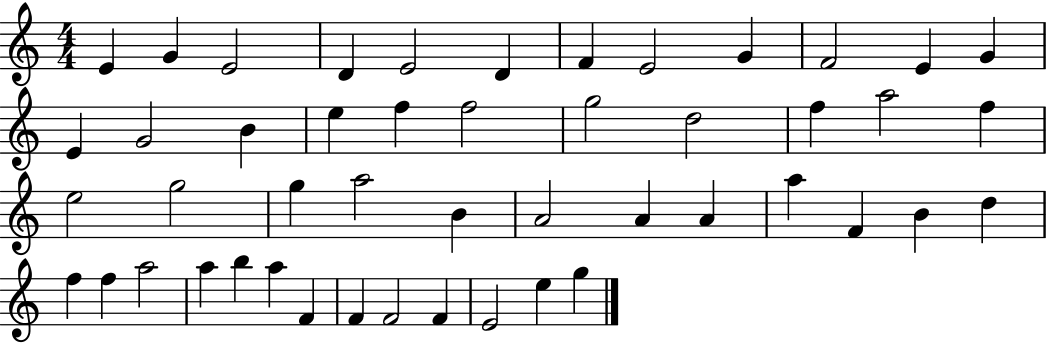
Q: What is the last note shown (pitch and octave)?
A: G5